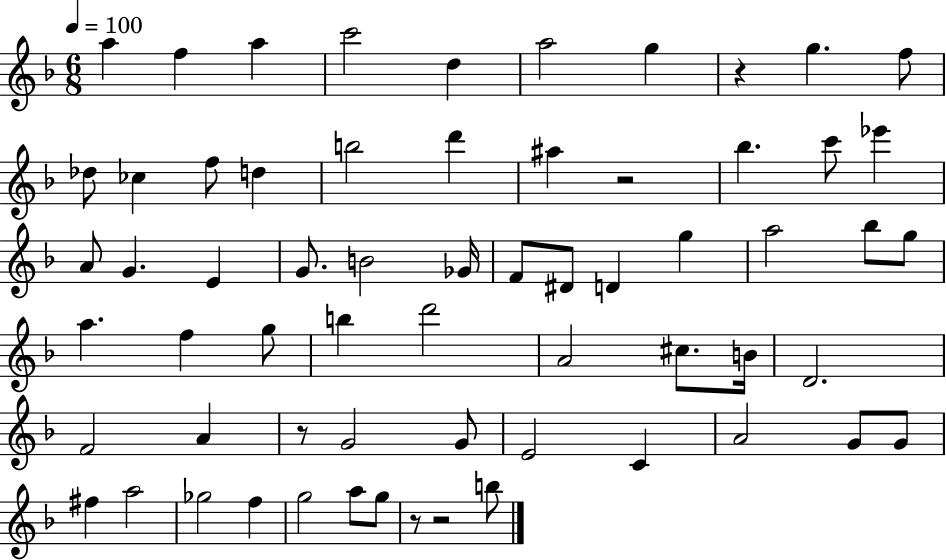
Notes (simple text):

A5/q F5/q A5/q C6/h D5/q A5/h G5/q R/q G5/q. F5/e Db5/e Cb5/q F5/e D5/q B5/h D6/q A#5/q R/h Bb5/q. C6/e Eb6/q A4/e G4/q. E4/q G4/e. B4/h Gb4/s F4/e D#4/e D4/q G5/q A5/h Bb5/e G5/e A5/q. F5/q G5/e B5/q D6/h A4/h C#5/e. B4/s D4/h. F4/h A4/q R/e G4/h G4/e E4/h C4/q A4/h G4/e G4/e F#5/q A5/h Gb5/h F5/q G5/h A5/e G5/e R/e R/h B5/e